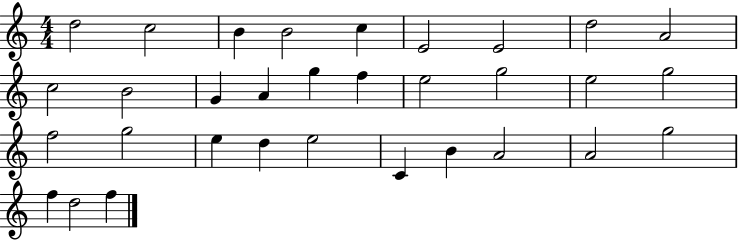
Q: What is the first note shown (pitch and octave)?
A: D5